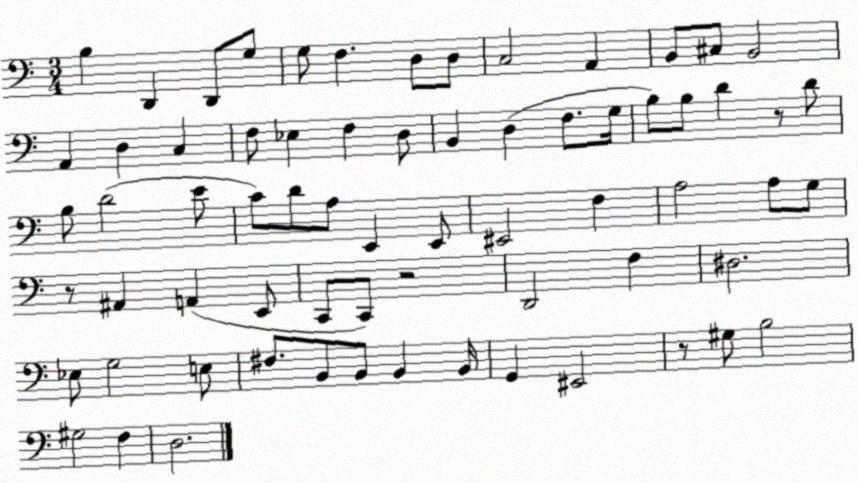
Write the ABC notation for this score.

X:1
T:
M:3/4
L:1/8
K:C clef=bass
B,2 D,,2 D,, G, | G, F,3 D, D, | C,4 A,,2 | B,, ^C, B,,4 |
A,,2 D,2 C,2 | F, _E,2 F,2 D, | B,,2 (D,2 F,3/2 G,/2 | B,) B, D2 z D |
B, (D4 E | C) D A, E,,2 E,, | ^E,,4 F,2 | A,4 A, G, |
z ^A,,2 (=A,,2 E,, | C,, C,,) z4 | D,,4 F,2 | ^D,6 |
_E, G,4 =E, | ^F,3/2 B,, B,, B,,2 B,,/2 | G,,2 ^E,,4 | z ^G, B,4 |
^G,4 F,2 | D,6 |]